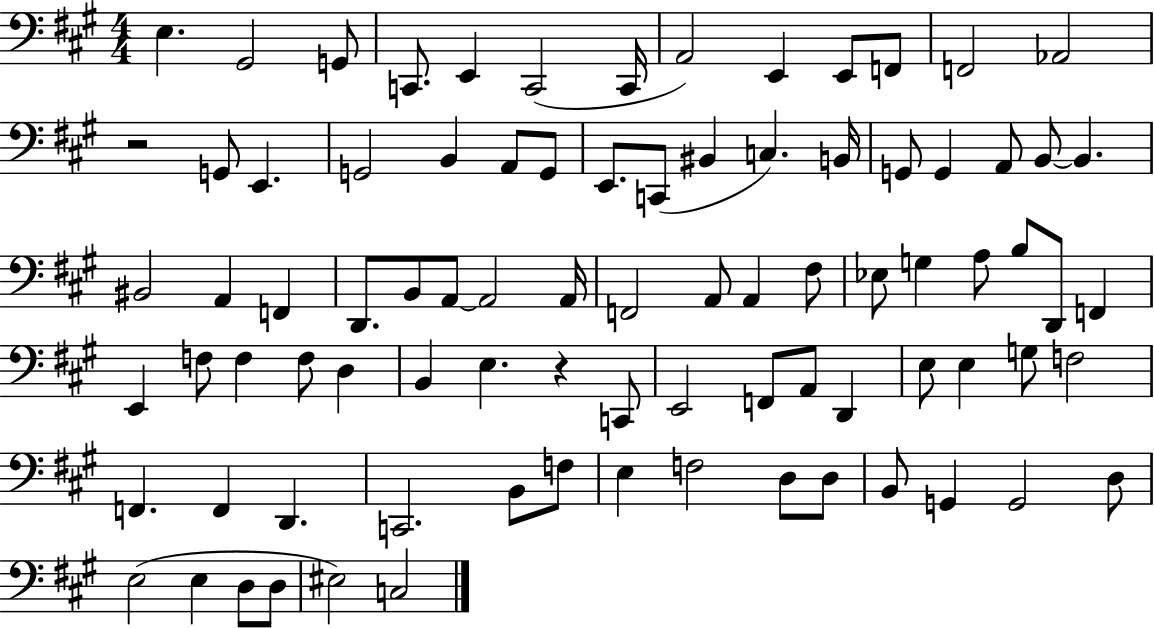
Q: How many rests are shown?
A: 2